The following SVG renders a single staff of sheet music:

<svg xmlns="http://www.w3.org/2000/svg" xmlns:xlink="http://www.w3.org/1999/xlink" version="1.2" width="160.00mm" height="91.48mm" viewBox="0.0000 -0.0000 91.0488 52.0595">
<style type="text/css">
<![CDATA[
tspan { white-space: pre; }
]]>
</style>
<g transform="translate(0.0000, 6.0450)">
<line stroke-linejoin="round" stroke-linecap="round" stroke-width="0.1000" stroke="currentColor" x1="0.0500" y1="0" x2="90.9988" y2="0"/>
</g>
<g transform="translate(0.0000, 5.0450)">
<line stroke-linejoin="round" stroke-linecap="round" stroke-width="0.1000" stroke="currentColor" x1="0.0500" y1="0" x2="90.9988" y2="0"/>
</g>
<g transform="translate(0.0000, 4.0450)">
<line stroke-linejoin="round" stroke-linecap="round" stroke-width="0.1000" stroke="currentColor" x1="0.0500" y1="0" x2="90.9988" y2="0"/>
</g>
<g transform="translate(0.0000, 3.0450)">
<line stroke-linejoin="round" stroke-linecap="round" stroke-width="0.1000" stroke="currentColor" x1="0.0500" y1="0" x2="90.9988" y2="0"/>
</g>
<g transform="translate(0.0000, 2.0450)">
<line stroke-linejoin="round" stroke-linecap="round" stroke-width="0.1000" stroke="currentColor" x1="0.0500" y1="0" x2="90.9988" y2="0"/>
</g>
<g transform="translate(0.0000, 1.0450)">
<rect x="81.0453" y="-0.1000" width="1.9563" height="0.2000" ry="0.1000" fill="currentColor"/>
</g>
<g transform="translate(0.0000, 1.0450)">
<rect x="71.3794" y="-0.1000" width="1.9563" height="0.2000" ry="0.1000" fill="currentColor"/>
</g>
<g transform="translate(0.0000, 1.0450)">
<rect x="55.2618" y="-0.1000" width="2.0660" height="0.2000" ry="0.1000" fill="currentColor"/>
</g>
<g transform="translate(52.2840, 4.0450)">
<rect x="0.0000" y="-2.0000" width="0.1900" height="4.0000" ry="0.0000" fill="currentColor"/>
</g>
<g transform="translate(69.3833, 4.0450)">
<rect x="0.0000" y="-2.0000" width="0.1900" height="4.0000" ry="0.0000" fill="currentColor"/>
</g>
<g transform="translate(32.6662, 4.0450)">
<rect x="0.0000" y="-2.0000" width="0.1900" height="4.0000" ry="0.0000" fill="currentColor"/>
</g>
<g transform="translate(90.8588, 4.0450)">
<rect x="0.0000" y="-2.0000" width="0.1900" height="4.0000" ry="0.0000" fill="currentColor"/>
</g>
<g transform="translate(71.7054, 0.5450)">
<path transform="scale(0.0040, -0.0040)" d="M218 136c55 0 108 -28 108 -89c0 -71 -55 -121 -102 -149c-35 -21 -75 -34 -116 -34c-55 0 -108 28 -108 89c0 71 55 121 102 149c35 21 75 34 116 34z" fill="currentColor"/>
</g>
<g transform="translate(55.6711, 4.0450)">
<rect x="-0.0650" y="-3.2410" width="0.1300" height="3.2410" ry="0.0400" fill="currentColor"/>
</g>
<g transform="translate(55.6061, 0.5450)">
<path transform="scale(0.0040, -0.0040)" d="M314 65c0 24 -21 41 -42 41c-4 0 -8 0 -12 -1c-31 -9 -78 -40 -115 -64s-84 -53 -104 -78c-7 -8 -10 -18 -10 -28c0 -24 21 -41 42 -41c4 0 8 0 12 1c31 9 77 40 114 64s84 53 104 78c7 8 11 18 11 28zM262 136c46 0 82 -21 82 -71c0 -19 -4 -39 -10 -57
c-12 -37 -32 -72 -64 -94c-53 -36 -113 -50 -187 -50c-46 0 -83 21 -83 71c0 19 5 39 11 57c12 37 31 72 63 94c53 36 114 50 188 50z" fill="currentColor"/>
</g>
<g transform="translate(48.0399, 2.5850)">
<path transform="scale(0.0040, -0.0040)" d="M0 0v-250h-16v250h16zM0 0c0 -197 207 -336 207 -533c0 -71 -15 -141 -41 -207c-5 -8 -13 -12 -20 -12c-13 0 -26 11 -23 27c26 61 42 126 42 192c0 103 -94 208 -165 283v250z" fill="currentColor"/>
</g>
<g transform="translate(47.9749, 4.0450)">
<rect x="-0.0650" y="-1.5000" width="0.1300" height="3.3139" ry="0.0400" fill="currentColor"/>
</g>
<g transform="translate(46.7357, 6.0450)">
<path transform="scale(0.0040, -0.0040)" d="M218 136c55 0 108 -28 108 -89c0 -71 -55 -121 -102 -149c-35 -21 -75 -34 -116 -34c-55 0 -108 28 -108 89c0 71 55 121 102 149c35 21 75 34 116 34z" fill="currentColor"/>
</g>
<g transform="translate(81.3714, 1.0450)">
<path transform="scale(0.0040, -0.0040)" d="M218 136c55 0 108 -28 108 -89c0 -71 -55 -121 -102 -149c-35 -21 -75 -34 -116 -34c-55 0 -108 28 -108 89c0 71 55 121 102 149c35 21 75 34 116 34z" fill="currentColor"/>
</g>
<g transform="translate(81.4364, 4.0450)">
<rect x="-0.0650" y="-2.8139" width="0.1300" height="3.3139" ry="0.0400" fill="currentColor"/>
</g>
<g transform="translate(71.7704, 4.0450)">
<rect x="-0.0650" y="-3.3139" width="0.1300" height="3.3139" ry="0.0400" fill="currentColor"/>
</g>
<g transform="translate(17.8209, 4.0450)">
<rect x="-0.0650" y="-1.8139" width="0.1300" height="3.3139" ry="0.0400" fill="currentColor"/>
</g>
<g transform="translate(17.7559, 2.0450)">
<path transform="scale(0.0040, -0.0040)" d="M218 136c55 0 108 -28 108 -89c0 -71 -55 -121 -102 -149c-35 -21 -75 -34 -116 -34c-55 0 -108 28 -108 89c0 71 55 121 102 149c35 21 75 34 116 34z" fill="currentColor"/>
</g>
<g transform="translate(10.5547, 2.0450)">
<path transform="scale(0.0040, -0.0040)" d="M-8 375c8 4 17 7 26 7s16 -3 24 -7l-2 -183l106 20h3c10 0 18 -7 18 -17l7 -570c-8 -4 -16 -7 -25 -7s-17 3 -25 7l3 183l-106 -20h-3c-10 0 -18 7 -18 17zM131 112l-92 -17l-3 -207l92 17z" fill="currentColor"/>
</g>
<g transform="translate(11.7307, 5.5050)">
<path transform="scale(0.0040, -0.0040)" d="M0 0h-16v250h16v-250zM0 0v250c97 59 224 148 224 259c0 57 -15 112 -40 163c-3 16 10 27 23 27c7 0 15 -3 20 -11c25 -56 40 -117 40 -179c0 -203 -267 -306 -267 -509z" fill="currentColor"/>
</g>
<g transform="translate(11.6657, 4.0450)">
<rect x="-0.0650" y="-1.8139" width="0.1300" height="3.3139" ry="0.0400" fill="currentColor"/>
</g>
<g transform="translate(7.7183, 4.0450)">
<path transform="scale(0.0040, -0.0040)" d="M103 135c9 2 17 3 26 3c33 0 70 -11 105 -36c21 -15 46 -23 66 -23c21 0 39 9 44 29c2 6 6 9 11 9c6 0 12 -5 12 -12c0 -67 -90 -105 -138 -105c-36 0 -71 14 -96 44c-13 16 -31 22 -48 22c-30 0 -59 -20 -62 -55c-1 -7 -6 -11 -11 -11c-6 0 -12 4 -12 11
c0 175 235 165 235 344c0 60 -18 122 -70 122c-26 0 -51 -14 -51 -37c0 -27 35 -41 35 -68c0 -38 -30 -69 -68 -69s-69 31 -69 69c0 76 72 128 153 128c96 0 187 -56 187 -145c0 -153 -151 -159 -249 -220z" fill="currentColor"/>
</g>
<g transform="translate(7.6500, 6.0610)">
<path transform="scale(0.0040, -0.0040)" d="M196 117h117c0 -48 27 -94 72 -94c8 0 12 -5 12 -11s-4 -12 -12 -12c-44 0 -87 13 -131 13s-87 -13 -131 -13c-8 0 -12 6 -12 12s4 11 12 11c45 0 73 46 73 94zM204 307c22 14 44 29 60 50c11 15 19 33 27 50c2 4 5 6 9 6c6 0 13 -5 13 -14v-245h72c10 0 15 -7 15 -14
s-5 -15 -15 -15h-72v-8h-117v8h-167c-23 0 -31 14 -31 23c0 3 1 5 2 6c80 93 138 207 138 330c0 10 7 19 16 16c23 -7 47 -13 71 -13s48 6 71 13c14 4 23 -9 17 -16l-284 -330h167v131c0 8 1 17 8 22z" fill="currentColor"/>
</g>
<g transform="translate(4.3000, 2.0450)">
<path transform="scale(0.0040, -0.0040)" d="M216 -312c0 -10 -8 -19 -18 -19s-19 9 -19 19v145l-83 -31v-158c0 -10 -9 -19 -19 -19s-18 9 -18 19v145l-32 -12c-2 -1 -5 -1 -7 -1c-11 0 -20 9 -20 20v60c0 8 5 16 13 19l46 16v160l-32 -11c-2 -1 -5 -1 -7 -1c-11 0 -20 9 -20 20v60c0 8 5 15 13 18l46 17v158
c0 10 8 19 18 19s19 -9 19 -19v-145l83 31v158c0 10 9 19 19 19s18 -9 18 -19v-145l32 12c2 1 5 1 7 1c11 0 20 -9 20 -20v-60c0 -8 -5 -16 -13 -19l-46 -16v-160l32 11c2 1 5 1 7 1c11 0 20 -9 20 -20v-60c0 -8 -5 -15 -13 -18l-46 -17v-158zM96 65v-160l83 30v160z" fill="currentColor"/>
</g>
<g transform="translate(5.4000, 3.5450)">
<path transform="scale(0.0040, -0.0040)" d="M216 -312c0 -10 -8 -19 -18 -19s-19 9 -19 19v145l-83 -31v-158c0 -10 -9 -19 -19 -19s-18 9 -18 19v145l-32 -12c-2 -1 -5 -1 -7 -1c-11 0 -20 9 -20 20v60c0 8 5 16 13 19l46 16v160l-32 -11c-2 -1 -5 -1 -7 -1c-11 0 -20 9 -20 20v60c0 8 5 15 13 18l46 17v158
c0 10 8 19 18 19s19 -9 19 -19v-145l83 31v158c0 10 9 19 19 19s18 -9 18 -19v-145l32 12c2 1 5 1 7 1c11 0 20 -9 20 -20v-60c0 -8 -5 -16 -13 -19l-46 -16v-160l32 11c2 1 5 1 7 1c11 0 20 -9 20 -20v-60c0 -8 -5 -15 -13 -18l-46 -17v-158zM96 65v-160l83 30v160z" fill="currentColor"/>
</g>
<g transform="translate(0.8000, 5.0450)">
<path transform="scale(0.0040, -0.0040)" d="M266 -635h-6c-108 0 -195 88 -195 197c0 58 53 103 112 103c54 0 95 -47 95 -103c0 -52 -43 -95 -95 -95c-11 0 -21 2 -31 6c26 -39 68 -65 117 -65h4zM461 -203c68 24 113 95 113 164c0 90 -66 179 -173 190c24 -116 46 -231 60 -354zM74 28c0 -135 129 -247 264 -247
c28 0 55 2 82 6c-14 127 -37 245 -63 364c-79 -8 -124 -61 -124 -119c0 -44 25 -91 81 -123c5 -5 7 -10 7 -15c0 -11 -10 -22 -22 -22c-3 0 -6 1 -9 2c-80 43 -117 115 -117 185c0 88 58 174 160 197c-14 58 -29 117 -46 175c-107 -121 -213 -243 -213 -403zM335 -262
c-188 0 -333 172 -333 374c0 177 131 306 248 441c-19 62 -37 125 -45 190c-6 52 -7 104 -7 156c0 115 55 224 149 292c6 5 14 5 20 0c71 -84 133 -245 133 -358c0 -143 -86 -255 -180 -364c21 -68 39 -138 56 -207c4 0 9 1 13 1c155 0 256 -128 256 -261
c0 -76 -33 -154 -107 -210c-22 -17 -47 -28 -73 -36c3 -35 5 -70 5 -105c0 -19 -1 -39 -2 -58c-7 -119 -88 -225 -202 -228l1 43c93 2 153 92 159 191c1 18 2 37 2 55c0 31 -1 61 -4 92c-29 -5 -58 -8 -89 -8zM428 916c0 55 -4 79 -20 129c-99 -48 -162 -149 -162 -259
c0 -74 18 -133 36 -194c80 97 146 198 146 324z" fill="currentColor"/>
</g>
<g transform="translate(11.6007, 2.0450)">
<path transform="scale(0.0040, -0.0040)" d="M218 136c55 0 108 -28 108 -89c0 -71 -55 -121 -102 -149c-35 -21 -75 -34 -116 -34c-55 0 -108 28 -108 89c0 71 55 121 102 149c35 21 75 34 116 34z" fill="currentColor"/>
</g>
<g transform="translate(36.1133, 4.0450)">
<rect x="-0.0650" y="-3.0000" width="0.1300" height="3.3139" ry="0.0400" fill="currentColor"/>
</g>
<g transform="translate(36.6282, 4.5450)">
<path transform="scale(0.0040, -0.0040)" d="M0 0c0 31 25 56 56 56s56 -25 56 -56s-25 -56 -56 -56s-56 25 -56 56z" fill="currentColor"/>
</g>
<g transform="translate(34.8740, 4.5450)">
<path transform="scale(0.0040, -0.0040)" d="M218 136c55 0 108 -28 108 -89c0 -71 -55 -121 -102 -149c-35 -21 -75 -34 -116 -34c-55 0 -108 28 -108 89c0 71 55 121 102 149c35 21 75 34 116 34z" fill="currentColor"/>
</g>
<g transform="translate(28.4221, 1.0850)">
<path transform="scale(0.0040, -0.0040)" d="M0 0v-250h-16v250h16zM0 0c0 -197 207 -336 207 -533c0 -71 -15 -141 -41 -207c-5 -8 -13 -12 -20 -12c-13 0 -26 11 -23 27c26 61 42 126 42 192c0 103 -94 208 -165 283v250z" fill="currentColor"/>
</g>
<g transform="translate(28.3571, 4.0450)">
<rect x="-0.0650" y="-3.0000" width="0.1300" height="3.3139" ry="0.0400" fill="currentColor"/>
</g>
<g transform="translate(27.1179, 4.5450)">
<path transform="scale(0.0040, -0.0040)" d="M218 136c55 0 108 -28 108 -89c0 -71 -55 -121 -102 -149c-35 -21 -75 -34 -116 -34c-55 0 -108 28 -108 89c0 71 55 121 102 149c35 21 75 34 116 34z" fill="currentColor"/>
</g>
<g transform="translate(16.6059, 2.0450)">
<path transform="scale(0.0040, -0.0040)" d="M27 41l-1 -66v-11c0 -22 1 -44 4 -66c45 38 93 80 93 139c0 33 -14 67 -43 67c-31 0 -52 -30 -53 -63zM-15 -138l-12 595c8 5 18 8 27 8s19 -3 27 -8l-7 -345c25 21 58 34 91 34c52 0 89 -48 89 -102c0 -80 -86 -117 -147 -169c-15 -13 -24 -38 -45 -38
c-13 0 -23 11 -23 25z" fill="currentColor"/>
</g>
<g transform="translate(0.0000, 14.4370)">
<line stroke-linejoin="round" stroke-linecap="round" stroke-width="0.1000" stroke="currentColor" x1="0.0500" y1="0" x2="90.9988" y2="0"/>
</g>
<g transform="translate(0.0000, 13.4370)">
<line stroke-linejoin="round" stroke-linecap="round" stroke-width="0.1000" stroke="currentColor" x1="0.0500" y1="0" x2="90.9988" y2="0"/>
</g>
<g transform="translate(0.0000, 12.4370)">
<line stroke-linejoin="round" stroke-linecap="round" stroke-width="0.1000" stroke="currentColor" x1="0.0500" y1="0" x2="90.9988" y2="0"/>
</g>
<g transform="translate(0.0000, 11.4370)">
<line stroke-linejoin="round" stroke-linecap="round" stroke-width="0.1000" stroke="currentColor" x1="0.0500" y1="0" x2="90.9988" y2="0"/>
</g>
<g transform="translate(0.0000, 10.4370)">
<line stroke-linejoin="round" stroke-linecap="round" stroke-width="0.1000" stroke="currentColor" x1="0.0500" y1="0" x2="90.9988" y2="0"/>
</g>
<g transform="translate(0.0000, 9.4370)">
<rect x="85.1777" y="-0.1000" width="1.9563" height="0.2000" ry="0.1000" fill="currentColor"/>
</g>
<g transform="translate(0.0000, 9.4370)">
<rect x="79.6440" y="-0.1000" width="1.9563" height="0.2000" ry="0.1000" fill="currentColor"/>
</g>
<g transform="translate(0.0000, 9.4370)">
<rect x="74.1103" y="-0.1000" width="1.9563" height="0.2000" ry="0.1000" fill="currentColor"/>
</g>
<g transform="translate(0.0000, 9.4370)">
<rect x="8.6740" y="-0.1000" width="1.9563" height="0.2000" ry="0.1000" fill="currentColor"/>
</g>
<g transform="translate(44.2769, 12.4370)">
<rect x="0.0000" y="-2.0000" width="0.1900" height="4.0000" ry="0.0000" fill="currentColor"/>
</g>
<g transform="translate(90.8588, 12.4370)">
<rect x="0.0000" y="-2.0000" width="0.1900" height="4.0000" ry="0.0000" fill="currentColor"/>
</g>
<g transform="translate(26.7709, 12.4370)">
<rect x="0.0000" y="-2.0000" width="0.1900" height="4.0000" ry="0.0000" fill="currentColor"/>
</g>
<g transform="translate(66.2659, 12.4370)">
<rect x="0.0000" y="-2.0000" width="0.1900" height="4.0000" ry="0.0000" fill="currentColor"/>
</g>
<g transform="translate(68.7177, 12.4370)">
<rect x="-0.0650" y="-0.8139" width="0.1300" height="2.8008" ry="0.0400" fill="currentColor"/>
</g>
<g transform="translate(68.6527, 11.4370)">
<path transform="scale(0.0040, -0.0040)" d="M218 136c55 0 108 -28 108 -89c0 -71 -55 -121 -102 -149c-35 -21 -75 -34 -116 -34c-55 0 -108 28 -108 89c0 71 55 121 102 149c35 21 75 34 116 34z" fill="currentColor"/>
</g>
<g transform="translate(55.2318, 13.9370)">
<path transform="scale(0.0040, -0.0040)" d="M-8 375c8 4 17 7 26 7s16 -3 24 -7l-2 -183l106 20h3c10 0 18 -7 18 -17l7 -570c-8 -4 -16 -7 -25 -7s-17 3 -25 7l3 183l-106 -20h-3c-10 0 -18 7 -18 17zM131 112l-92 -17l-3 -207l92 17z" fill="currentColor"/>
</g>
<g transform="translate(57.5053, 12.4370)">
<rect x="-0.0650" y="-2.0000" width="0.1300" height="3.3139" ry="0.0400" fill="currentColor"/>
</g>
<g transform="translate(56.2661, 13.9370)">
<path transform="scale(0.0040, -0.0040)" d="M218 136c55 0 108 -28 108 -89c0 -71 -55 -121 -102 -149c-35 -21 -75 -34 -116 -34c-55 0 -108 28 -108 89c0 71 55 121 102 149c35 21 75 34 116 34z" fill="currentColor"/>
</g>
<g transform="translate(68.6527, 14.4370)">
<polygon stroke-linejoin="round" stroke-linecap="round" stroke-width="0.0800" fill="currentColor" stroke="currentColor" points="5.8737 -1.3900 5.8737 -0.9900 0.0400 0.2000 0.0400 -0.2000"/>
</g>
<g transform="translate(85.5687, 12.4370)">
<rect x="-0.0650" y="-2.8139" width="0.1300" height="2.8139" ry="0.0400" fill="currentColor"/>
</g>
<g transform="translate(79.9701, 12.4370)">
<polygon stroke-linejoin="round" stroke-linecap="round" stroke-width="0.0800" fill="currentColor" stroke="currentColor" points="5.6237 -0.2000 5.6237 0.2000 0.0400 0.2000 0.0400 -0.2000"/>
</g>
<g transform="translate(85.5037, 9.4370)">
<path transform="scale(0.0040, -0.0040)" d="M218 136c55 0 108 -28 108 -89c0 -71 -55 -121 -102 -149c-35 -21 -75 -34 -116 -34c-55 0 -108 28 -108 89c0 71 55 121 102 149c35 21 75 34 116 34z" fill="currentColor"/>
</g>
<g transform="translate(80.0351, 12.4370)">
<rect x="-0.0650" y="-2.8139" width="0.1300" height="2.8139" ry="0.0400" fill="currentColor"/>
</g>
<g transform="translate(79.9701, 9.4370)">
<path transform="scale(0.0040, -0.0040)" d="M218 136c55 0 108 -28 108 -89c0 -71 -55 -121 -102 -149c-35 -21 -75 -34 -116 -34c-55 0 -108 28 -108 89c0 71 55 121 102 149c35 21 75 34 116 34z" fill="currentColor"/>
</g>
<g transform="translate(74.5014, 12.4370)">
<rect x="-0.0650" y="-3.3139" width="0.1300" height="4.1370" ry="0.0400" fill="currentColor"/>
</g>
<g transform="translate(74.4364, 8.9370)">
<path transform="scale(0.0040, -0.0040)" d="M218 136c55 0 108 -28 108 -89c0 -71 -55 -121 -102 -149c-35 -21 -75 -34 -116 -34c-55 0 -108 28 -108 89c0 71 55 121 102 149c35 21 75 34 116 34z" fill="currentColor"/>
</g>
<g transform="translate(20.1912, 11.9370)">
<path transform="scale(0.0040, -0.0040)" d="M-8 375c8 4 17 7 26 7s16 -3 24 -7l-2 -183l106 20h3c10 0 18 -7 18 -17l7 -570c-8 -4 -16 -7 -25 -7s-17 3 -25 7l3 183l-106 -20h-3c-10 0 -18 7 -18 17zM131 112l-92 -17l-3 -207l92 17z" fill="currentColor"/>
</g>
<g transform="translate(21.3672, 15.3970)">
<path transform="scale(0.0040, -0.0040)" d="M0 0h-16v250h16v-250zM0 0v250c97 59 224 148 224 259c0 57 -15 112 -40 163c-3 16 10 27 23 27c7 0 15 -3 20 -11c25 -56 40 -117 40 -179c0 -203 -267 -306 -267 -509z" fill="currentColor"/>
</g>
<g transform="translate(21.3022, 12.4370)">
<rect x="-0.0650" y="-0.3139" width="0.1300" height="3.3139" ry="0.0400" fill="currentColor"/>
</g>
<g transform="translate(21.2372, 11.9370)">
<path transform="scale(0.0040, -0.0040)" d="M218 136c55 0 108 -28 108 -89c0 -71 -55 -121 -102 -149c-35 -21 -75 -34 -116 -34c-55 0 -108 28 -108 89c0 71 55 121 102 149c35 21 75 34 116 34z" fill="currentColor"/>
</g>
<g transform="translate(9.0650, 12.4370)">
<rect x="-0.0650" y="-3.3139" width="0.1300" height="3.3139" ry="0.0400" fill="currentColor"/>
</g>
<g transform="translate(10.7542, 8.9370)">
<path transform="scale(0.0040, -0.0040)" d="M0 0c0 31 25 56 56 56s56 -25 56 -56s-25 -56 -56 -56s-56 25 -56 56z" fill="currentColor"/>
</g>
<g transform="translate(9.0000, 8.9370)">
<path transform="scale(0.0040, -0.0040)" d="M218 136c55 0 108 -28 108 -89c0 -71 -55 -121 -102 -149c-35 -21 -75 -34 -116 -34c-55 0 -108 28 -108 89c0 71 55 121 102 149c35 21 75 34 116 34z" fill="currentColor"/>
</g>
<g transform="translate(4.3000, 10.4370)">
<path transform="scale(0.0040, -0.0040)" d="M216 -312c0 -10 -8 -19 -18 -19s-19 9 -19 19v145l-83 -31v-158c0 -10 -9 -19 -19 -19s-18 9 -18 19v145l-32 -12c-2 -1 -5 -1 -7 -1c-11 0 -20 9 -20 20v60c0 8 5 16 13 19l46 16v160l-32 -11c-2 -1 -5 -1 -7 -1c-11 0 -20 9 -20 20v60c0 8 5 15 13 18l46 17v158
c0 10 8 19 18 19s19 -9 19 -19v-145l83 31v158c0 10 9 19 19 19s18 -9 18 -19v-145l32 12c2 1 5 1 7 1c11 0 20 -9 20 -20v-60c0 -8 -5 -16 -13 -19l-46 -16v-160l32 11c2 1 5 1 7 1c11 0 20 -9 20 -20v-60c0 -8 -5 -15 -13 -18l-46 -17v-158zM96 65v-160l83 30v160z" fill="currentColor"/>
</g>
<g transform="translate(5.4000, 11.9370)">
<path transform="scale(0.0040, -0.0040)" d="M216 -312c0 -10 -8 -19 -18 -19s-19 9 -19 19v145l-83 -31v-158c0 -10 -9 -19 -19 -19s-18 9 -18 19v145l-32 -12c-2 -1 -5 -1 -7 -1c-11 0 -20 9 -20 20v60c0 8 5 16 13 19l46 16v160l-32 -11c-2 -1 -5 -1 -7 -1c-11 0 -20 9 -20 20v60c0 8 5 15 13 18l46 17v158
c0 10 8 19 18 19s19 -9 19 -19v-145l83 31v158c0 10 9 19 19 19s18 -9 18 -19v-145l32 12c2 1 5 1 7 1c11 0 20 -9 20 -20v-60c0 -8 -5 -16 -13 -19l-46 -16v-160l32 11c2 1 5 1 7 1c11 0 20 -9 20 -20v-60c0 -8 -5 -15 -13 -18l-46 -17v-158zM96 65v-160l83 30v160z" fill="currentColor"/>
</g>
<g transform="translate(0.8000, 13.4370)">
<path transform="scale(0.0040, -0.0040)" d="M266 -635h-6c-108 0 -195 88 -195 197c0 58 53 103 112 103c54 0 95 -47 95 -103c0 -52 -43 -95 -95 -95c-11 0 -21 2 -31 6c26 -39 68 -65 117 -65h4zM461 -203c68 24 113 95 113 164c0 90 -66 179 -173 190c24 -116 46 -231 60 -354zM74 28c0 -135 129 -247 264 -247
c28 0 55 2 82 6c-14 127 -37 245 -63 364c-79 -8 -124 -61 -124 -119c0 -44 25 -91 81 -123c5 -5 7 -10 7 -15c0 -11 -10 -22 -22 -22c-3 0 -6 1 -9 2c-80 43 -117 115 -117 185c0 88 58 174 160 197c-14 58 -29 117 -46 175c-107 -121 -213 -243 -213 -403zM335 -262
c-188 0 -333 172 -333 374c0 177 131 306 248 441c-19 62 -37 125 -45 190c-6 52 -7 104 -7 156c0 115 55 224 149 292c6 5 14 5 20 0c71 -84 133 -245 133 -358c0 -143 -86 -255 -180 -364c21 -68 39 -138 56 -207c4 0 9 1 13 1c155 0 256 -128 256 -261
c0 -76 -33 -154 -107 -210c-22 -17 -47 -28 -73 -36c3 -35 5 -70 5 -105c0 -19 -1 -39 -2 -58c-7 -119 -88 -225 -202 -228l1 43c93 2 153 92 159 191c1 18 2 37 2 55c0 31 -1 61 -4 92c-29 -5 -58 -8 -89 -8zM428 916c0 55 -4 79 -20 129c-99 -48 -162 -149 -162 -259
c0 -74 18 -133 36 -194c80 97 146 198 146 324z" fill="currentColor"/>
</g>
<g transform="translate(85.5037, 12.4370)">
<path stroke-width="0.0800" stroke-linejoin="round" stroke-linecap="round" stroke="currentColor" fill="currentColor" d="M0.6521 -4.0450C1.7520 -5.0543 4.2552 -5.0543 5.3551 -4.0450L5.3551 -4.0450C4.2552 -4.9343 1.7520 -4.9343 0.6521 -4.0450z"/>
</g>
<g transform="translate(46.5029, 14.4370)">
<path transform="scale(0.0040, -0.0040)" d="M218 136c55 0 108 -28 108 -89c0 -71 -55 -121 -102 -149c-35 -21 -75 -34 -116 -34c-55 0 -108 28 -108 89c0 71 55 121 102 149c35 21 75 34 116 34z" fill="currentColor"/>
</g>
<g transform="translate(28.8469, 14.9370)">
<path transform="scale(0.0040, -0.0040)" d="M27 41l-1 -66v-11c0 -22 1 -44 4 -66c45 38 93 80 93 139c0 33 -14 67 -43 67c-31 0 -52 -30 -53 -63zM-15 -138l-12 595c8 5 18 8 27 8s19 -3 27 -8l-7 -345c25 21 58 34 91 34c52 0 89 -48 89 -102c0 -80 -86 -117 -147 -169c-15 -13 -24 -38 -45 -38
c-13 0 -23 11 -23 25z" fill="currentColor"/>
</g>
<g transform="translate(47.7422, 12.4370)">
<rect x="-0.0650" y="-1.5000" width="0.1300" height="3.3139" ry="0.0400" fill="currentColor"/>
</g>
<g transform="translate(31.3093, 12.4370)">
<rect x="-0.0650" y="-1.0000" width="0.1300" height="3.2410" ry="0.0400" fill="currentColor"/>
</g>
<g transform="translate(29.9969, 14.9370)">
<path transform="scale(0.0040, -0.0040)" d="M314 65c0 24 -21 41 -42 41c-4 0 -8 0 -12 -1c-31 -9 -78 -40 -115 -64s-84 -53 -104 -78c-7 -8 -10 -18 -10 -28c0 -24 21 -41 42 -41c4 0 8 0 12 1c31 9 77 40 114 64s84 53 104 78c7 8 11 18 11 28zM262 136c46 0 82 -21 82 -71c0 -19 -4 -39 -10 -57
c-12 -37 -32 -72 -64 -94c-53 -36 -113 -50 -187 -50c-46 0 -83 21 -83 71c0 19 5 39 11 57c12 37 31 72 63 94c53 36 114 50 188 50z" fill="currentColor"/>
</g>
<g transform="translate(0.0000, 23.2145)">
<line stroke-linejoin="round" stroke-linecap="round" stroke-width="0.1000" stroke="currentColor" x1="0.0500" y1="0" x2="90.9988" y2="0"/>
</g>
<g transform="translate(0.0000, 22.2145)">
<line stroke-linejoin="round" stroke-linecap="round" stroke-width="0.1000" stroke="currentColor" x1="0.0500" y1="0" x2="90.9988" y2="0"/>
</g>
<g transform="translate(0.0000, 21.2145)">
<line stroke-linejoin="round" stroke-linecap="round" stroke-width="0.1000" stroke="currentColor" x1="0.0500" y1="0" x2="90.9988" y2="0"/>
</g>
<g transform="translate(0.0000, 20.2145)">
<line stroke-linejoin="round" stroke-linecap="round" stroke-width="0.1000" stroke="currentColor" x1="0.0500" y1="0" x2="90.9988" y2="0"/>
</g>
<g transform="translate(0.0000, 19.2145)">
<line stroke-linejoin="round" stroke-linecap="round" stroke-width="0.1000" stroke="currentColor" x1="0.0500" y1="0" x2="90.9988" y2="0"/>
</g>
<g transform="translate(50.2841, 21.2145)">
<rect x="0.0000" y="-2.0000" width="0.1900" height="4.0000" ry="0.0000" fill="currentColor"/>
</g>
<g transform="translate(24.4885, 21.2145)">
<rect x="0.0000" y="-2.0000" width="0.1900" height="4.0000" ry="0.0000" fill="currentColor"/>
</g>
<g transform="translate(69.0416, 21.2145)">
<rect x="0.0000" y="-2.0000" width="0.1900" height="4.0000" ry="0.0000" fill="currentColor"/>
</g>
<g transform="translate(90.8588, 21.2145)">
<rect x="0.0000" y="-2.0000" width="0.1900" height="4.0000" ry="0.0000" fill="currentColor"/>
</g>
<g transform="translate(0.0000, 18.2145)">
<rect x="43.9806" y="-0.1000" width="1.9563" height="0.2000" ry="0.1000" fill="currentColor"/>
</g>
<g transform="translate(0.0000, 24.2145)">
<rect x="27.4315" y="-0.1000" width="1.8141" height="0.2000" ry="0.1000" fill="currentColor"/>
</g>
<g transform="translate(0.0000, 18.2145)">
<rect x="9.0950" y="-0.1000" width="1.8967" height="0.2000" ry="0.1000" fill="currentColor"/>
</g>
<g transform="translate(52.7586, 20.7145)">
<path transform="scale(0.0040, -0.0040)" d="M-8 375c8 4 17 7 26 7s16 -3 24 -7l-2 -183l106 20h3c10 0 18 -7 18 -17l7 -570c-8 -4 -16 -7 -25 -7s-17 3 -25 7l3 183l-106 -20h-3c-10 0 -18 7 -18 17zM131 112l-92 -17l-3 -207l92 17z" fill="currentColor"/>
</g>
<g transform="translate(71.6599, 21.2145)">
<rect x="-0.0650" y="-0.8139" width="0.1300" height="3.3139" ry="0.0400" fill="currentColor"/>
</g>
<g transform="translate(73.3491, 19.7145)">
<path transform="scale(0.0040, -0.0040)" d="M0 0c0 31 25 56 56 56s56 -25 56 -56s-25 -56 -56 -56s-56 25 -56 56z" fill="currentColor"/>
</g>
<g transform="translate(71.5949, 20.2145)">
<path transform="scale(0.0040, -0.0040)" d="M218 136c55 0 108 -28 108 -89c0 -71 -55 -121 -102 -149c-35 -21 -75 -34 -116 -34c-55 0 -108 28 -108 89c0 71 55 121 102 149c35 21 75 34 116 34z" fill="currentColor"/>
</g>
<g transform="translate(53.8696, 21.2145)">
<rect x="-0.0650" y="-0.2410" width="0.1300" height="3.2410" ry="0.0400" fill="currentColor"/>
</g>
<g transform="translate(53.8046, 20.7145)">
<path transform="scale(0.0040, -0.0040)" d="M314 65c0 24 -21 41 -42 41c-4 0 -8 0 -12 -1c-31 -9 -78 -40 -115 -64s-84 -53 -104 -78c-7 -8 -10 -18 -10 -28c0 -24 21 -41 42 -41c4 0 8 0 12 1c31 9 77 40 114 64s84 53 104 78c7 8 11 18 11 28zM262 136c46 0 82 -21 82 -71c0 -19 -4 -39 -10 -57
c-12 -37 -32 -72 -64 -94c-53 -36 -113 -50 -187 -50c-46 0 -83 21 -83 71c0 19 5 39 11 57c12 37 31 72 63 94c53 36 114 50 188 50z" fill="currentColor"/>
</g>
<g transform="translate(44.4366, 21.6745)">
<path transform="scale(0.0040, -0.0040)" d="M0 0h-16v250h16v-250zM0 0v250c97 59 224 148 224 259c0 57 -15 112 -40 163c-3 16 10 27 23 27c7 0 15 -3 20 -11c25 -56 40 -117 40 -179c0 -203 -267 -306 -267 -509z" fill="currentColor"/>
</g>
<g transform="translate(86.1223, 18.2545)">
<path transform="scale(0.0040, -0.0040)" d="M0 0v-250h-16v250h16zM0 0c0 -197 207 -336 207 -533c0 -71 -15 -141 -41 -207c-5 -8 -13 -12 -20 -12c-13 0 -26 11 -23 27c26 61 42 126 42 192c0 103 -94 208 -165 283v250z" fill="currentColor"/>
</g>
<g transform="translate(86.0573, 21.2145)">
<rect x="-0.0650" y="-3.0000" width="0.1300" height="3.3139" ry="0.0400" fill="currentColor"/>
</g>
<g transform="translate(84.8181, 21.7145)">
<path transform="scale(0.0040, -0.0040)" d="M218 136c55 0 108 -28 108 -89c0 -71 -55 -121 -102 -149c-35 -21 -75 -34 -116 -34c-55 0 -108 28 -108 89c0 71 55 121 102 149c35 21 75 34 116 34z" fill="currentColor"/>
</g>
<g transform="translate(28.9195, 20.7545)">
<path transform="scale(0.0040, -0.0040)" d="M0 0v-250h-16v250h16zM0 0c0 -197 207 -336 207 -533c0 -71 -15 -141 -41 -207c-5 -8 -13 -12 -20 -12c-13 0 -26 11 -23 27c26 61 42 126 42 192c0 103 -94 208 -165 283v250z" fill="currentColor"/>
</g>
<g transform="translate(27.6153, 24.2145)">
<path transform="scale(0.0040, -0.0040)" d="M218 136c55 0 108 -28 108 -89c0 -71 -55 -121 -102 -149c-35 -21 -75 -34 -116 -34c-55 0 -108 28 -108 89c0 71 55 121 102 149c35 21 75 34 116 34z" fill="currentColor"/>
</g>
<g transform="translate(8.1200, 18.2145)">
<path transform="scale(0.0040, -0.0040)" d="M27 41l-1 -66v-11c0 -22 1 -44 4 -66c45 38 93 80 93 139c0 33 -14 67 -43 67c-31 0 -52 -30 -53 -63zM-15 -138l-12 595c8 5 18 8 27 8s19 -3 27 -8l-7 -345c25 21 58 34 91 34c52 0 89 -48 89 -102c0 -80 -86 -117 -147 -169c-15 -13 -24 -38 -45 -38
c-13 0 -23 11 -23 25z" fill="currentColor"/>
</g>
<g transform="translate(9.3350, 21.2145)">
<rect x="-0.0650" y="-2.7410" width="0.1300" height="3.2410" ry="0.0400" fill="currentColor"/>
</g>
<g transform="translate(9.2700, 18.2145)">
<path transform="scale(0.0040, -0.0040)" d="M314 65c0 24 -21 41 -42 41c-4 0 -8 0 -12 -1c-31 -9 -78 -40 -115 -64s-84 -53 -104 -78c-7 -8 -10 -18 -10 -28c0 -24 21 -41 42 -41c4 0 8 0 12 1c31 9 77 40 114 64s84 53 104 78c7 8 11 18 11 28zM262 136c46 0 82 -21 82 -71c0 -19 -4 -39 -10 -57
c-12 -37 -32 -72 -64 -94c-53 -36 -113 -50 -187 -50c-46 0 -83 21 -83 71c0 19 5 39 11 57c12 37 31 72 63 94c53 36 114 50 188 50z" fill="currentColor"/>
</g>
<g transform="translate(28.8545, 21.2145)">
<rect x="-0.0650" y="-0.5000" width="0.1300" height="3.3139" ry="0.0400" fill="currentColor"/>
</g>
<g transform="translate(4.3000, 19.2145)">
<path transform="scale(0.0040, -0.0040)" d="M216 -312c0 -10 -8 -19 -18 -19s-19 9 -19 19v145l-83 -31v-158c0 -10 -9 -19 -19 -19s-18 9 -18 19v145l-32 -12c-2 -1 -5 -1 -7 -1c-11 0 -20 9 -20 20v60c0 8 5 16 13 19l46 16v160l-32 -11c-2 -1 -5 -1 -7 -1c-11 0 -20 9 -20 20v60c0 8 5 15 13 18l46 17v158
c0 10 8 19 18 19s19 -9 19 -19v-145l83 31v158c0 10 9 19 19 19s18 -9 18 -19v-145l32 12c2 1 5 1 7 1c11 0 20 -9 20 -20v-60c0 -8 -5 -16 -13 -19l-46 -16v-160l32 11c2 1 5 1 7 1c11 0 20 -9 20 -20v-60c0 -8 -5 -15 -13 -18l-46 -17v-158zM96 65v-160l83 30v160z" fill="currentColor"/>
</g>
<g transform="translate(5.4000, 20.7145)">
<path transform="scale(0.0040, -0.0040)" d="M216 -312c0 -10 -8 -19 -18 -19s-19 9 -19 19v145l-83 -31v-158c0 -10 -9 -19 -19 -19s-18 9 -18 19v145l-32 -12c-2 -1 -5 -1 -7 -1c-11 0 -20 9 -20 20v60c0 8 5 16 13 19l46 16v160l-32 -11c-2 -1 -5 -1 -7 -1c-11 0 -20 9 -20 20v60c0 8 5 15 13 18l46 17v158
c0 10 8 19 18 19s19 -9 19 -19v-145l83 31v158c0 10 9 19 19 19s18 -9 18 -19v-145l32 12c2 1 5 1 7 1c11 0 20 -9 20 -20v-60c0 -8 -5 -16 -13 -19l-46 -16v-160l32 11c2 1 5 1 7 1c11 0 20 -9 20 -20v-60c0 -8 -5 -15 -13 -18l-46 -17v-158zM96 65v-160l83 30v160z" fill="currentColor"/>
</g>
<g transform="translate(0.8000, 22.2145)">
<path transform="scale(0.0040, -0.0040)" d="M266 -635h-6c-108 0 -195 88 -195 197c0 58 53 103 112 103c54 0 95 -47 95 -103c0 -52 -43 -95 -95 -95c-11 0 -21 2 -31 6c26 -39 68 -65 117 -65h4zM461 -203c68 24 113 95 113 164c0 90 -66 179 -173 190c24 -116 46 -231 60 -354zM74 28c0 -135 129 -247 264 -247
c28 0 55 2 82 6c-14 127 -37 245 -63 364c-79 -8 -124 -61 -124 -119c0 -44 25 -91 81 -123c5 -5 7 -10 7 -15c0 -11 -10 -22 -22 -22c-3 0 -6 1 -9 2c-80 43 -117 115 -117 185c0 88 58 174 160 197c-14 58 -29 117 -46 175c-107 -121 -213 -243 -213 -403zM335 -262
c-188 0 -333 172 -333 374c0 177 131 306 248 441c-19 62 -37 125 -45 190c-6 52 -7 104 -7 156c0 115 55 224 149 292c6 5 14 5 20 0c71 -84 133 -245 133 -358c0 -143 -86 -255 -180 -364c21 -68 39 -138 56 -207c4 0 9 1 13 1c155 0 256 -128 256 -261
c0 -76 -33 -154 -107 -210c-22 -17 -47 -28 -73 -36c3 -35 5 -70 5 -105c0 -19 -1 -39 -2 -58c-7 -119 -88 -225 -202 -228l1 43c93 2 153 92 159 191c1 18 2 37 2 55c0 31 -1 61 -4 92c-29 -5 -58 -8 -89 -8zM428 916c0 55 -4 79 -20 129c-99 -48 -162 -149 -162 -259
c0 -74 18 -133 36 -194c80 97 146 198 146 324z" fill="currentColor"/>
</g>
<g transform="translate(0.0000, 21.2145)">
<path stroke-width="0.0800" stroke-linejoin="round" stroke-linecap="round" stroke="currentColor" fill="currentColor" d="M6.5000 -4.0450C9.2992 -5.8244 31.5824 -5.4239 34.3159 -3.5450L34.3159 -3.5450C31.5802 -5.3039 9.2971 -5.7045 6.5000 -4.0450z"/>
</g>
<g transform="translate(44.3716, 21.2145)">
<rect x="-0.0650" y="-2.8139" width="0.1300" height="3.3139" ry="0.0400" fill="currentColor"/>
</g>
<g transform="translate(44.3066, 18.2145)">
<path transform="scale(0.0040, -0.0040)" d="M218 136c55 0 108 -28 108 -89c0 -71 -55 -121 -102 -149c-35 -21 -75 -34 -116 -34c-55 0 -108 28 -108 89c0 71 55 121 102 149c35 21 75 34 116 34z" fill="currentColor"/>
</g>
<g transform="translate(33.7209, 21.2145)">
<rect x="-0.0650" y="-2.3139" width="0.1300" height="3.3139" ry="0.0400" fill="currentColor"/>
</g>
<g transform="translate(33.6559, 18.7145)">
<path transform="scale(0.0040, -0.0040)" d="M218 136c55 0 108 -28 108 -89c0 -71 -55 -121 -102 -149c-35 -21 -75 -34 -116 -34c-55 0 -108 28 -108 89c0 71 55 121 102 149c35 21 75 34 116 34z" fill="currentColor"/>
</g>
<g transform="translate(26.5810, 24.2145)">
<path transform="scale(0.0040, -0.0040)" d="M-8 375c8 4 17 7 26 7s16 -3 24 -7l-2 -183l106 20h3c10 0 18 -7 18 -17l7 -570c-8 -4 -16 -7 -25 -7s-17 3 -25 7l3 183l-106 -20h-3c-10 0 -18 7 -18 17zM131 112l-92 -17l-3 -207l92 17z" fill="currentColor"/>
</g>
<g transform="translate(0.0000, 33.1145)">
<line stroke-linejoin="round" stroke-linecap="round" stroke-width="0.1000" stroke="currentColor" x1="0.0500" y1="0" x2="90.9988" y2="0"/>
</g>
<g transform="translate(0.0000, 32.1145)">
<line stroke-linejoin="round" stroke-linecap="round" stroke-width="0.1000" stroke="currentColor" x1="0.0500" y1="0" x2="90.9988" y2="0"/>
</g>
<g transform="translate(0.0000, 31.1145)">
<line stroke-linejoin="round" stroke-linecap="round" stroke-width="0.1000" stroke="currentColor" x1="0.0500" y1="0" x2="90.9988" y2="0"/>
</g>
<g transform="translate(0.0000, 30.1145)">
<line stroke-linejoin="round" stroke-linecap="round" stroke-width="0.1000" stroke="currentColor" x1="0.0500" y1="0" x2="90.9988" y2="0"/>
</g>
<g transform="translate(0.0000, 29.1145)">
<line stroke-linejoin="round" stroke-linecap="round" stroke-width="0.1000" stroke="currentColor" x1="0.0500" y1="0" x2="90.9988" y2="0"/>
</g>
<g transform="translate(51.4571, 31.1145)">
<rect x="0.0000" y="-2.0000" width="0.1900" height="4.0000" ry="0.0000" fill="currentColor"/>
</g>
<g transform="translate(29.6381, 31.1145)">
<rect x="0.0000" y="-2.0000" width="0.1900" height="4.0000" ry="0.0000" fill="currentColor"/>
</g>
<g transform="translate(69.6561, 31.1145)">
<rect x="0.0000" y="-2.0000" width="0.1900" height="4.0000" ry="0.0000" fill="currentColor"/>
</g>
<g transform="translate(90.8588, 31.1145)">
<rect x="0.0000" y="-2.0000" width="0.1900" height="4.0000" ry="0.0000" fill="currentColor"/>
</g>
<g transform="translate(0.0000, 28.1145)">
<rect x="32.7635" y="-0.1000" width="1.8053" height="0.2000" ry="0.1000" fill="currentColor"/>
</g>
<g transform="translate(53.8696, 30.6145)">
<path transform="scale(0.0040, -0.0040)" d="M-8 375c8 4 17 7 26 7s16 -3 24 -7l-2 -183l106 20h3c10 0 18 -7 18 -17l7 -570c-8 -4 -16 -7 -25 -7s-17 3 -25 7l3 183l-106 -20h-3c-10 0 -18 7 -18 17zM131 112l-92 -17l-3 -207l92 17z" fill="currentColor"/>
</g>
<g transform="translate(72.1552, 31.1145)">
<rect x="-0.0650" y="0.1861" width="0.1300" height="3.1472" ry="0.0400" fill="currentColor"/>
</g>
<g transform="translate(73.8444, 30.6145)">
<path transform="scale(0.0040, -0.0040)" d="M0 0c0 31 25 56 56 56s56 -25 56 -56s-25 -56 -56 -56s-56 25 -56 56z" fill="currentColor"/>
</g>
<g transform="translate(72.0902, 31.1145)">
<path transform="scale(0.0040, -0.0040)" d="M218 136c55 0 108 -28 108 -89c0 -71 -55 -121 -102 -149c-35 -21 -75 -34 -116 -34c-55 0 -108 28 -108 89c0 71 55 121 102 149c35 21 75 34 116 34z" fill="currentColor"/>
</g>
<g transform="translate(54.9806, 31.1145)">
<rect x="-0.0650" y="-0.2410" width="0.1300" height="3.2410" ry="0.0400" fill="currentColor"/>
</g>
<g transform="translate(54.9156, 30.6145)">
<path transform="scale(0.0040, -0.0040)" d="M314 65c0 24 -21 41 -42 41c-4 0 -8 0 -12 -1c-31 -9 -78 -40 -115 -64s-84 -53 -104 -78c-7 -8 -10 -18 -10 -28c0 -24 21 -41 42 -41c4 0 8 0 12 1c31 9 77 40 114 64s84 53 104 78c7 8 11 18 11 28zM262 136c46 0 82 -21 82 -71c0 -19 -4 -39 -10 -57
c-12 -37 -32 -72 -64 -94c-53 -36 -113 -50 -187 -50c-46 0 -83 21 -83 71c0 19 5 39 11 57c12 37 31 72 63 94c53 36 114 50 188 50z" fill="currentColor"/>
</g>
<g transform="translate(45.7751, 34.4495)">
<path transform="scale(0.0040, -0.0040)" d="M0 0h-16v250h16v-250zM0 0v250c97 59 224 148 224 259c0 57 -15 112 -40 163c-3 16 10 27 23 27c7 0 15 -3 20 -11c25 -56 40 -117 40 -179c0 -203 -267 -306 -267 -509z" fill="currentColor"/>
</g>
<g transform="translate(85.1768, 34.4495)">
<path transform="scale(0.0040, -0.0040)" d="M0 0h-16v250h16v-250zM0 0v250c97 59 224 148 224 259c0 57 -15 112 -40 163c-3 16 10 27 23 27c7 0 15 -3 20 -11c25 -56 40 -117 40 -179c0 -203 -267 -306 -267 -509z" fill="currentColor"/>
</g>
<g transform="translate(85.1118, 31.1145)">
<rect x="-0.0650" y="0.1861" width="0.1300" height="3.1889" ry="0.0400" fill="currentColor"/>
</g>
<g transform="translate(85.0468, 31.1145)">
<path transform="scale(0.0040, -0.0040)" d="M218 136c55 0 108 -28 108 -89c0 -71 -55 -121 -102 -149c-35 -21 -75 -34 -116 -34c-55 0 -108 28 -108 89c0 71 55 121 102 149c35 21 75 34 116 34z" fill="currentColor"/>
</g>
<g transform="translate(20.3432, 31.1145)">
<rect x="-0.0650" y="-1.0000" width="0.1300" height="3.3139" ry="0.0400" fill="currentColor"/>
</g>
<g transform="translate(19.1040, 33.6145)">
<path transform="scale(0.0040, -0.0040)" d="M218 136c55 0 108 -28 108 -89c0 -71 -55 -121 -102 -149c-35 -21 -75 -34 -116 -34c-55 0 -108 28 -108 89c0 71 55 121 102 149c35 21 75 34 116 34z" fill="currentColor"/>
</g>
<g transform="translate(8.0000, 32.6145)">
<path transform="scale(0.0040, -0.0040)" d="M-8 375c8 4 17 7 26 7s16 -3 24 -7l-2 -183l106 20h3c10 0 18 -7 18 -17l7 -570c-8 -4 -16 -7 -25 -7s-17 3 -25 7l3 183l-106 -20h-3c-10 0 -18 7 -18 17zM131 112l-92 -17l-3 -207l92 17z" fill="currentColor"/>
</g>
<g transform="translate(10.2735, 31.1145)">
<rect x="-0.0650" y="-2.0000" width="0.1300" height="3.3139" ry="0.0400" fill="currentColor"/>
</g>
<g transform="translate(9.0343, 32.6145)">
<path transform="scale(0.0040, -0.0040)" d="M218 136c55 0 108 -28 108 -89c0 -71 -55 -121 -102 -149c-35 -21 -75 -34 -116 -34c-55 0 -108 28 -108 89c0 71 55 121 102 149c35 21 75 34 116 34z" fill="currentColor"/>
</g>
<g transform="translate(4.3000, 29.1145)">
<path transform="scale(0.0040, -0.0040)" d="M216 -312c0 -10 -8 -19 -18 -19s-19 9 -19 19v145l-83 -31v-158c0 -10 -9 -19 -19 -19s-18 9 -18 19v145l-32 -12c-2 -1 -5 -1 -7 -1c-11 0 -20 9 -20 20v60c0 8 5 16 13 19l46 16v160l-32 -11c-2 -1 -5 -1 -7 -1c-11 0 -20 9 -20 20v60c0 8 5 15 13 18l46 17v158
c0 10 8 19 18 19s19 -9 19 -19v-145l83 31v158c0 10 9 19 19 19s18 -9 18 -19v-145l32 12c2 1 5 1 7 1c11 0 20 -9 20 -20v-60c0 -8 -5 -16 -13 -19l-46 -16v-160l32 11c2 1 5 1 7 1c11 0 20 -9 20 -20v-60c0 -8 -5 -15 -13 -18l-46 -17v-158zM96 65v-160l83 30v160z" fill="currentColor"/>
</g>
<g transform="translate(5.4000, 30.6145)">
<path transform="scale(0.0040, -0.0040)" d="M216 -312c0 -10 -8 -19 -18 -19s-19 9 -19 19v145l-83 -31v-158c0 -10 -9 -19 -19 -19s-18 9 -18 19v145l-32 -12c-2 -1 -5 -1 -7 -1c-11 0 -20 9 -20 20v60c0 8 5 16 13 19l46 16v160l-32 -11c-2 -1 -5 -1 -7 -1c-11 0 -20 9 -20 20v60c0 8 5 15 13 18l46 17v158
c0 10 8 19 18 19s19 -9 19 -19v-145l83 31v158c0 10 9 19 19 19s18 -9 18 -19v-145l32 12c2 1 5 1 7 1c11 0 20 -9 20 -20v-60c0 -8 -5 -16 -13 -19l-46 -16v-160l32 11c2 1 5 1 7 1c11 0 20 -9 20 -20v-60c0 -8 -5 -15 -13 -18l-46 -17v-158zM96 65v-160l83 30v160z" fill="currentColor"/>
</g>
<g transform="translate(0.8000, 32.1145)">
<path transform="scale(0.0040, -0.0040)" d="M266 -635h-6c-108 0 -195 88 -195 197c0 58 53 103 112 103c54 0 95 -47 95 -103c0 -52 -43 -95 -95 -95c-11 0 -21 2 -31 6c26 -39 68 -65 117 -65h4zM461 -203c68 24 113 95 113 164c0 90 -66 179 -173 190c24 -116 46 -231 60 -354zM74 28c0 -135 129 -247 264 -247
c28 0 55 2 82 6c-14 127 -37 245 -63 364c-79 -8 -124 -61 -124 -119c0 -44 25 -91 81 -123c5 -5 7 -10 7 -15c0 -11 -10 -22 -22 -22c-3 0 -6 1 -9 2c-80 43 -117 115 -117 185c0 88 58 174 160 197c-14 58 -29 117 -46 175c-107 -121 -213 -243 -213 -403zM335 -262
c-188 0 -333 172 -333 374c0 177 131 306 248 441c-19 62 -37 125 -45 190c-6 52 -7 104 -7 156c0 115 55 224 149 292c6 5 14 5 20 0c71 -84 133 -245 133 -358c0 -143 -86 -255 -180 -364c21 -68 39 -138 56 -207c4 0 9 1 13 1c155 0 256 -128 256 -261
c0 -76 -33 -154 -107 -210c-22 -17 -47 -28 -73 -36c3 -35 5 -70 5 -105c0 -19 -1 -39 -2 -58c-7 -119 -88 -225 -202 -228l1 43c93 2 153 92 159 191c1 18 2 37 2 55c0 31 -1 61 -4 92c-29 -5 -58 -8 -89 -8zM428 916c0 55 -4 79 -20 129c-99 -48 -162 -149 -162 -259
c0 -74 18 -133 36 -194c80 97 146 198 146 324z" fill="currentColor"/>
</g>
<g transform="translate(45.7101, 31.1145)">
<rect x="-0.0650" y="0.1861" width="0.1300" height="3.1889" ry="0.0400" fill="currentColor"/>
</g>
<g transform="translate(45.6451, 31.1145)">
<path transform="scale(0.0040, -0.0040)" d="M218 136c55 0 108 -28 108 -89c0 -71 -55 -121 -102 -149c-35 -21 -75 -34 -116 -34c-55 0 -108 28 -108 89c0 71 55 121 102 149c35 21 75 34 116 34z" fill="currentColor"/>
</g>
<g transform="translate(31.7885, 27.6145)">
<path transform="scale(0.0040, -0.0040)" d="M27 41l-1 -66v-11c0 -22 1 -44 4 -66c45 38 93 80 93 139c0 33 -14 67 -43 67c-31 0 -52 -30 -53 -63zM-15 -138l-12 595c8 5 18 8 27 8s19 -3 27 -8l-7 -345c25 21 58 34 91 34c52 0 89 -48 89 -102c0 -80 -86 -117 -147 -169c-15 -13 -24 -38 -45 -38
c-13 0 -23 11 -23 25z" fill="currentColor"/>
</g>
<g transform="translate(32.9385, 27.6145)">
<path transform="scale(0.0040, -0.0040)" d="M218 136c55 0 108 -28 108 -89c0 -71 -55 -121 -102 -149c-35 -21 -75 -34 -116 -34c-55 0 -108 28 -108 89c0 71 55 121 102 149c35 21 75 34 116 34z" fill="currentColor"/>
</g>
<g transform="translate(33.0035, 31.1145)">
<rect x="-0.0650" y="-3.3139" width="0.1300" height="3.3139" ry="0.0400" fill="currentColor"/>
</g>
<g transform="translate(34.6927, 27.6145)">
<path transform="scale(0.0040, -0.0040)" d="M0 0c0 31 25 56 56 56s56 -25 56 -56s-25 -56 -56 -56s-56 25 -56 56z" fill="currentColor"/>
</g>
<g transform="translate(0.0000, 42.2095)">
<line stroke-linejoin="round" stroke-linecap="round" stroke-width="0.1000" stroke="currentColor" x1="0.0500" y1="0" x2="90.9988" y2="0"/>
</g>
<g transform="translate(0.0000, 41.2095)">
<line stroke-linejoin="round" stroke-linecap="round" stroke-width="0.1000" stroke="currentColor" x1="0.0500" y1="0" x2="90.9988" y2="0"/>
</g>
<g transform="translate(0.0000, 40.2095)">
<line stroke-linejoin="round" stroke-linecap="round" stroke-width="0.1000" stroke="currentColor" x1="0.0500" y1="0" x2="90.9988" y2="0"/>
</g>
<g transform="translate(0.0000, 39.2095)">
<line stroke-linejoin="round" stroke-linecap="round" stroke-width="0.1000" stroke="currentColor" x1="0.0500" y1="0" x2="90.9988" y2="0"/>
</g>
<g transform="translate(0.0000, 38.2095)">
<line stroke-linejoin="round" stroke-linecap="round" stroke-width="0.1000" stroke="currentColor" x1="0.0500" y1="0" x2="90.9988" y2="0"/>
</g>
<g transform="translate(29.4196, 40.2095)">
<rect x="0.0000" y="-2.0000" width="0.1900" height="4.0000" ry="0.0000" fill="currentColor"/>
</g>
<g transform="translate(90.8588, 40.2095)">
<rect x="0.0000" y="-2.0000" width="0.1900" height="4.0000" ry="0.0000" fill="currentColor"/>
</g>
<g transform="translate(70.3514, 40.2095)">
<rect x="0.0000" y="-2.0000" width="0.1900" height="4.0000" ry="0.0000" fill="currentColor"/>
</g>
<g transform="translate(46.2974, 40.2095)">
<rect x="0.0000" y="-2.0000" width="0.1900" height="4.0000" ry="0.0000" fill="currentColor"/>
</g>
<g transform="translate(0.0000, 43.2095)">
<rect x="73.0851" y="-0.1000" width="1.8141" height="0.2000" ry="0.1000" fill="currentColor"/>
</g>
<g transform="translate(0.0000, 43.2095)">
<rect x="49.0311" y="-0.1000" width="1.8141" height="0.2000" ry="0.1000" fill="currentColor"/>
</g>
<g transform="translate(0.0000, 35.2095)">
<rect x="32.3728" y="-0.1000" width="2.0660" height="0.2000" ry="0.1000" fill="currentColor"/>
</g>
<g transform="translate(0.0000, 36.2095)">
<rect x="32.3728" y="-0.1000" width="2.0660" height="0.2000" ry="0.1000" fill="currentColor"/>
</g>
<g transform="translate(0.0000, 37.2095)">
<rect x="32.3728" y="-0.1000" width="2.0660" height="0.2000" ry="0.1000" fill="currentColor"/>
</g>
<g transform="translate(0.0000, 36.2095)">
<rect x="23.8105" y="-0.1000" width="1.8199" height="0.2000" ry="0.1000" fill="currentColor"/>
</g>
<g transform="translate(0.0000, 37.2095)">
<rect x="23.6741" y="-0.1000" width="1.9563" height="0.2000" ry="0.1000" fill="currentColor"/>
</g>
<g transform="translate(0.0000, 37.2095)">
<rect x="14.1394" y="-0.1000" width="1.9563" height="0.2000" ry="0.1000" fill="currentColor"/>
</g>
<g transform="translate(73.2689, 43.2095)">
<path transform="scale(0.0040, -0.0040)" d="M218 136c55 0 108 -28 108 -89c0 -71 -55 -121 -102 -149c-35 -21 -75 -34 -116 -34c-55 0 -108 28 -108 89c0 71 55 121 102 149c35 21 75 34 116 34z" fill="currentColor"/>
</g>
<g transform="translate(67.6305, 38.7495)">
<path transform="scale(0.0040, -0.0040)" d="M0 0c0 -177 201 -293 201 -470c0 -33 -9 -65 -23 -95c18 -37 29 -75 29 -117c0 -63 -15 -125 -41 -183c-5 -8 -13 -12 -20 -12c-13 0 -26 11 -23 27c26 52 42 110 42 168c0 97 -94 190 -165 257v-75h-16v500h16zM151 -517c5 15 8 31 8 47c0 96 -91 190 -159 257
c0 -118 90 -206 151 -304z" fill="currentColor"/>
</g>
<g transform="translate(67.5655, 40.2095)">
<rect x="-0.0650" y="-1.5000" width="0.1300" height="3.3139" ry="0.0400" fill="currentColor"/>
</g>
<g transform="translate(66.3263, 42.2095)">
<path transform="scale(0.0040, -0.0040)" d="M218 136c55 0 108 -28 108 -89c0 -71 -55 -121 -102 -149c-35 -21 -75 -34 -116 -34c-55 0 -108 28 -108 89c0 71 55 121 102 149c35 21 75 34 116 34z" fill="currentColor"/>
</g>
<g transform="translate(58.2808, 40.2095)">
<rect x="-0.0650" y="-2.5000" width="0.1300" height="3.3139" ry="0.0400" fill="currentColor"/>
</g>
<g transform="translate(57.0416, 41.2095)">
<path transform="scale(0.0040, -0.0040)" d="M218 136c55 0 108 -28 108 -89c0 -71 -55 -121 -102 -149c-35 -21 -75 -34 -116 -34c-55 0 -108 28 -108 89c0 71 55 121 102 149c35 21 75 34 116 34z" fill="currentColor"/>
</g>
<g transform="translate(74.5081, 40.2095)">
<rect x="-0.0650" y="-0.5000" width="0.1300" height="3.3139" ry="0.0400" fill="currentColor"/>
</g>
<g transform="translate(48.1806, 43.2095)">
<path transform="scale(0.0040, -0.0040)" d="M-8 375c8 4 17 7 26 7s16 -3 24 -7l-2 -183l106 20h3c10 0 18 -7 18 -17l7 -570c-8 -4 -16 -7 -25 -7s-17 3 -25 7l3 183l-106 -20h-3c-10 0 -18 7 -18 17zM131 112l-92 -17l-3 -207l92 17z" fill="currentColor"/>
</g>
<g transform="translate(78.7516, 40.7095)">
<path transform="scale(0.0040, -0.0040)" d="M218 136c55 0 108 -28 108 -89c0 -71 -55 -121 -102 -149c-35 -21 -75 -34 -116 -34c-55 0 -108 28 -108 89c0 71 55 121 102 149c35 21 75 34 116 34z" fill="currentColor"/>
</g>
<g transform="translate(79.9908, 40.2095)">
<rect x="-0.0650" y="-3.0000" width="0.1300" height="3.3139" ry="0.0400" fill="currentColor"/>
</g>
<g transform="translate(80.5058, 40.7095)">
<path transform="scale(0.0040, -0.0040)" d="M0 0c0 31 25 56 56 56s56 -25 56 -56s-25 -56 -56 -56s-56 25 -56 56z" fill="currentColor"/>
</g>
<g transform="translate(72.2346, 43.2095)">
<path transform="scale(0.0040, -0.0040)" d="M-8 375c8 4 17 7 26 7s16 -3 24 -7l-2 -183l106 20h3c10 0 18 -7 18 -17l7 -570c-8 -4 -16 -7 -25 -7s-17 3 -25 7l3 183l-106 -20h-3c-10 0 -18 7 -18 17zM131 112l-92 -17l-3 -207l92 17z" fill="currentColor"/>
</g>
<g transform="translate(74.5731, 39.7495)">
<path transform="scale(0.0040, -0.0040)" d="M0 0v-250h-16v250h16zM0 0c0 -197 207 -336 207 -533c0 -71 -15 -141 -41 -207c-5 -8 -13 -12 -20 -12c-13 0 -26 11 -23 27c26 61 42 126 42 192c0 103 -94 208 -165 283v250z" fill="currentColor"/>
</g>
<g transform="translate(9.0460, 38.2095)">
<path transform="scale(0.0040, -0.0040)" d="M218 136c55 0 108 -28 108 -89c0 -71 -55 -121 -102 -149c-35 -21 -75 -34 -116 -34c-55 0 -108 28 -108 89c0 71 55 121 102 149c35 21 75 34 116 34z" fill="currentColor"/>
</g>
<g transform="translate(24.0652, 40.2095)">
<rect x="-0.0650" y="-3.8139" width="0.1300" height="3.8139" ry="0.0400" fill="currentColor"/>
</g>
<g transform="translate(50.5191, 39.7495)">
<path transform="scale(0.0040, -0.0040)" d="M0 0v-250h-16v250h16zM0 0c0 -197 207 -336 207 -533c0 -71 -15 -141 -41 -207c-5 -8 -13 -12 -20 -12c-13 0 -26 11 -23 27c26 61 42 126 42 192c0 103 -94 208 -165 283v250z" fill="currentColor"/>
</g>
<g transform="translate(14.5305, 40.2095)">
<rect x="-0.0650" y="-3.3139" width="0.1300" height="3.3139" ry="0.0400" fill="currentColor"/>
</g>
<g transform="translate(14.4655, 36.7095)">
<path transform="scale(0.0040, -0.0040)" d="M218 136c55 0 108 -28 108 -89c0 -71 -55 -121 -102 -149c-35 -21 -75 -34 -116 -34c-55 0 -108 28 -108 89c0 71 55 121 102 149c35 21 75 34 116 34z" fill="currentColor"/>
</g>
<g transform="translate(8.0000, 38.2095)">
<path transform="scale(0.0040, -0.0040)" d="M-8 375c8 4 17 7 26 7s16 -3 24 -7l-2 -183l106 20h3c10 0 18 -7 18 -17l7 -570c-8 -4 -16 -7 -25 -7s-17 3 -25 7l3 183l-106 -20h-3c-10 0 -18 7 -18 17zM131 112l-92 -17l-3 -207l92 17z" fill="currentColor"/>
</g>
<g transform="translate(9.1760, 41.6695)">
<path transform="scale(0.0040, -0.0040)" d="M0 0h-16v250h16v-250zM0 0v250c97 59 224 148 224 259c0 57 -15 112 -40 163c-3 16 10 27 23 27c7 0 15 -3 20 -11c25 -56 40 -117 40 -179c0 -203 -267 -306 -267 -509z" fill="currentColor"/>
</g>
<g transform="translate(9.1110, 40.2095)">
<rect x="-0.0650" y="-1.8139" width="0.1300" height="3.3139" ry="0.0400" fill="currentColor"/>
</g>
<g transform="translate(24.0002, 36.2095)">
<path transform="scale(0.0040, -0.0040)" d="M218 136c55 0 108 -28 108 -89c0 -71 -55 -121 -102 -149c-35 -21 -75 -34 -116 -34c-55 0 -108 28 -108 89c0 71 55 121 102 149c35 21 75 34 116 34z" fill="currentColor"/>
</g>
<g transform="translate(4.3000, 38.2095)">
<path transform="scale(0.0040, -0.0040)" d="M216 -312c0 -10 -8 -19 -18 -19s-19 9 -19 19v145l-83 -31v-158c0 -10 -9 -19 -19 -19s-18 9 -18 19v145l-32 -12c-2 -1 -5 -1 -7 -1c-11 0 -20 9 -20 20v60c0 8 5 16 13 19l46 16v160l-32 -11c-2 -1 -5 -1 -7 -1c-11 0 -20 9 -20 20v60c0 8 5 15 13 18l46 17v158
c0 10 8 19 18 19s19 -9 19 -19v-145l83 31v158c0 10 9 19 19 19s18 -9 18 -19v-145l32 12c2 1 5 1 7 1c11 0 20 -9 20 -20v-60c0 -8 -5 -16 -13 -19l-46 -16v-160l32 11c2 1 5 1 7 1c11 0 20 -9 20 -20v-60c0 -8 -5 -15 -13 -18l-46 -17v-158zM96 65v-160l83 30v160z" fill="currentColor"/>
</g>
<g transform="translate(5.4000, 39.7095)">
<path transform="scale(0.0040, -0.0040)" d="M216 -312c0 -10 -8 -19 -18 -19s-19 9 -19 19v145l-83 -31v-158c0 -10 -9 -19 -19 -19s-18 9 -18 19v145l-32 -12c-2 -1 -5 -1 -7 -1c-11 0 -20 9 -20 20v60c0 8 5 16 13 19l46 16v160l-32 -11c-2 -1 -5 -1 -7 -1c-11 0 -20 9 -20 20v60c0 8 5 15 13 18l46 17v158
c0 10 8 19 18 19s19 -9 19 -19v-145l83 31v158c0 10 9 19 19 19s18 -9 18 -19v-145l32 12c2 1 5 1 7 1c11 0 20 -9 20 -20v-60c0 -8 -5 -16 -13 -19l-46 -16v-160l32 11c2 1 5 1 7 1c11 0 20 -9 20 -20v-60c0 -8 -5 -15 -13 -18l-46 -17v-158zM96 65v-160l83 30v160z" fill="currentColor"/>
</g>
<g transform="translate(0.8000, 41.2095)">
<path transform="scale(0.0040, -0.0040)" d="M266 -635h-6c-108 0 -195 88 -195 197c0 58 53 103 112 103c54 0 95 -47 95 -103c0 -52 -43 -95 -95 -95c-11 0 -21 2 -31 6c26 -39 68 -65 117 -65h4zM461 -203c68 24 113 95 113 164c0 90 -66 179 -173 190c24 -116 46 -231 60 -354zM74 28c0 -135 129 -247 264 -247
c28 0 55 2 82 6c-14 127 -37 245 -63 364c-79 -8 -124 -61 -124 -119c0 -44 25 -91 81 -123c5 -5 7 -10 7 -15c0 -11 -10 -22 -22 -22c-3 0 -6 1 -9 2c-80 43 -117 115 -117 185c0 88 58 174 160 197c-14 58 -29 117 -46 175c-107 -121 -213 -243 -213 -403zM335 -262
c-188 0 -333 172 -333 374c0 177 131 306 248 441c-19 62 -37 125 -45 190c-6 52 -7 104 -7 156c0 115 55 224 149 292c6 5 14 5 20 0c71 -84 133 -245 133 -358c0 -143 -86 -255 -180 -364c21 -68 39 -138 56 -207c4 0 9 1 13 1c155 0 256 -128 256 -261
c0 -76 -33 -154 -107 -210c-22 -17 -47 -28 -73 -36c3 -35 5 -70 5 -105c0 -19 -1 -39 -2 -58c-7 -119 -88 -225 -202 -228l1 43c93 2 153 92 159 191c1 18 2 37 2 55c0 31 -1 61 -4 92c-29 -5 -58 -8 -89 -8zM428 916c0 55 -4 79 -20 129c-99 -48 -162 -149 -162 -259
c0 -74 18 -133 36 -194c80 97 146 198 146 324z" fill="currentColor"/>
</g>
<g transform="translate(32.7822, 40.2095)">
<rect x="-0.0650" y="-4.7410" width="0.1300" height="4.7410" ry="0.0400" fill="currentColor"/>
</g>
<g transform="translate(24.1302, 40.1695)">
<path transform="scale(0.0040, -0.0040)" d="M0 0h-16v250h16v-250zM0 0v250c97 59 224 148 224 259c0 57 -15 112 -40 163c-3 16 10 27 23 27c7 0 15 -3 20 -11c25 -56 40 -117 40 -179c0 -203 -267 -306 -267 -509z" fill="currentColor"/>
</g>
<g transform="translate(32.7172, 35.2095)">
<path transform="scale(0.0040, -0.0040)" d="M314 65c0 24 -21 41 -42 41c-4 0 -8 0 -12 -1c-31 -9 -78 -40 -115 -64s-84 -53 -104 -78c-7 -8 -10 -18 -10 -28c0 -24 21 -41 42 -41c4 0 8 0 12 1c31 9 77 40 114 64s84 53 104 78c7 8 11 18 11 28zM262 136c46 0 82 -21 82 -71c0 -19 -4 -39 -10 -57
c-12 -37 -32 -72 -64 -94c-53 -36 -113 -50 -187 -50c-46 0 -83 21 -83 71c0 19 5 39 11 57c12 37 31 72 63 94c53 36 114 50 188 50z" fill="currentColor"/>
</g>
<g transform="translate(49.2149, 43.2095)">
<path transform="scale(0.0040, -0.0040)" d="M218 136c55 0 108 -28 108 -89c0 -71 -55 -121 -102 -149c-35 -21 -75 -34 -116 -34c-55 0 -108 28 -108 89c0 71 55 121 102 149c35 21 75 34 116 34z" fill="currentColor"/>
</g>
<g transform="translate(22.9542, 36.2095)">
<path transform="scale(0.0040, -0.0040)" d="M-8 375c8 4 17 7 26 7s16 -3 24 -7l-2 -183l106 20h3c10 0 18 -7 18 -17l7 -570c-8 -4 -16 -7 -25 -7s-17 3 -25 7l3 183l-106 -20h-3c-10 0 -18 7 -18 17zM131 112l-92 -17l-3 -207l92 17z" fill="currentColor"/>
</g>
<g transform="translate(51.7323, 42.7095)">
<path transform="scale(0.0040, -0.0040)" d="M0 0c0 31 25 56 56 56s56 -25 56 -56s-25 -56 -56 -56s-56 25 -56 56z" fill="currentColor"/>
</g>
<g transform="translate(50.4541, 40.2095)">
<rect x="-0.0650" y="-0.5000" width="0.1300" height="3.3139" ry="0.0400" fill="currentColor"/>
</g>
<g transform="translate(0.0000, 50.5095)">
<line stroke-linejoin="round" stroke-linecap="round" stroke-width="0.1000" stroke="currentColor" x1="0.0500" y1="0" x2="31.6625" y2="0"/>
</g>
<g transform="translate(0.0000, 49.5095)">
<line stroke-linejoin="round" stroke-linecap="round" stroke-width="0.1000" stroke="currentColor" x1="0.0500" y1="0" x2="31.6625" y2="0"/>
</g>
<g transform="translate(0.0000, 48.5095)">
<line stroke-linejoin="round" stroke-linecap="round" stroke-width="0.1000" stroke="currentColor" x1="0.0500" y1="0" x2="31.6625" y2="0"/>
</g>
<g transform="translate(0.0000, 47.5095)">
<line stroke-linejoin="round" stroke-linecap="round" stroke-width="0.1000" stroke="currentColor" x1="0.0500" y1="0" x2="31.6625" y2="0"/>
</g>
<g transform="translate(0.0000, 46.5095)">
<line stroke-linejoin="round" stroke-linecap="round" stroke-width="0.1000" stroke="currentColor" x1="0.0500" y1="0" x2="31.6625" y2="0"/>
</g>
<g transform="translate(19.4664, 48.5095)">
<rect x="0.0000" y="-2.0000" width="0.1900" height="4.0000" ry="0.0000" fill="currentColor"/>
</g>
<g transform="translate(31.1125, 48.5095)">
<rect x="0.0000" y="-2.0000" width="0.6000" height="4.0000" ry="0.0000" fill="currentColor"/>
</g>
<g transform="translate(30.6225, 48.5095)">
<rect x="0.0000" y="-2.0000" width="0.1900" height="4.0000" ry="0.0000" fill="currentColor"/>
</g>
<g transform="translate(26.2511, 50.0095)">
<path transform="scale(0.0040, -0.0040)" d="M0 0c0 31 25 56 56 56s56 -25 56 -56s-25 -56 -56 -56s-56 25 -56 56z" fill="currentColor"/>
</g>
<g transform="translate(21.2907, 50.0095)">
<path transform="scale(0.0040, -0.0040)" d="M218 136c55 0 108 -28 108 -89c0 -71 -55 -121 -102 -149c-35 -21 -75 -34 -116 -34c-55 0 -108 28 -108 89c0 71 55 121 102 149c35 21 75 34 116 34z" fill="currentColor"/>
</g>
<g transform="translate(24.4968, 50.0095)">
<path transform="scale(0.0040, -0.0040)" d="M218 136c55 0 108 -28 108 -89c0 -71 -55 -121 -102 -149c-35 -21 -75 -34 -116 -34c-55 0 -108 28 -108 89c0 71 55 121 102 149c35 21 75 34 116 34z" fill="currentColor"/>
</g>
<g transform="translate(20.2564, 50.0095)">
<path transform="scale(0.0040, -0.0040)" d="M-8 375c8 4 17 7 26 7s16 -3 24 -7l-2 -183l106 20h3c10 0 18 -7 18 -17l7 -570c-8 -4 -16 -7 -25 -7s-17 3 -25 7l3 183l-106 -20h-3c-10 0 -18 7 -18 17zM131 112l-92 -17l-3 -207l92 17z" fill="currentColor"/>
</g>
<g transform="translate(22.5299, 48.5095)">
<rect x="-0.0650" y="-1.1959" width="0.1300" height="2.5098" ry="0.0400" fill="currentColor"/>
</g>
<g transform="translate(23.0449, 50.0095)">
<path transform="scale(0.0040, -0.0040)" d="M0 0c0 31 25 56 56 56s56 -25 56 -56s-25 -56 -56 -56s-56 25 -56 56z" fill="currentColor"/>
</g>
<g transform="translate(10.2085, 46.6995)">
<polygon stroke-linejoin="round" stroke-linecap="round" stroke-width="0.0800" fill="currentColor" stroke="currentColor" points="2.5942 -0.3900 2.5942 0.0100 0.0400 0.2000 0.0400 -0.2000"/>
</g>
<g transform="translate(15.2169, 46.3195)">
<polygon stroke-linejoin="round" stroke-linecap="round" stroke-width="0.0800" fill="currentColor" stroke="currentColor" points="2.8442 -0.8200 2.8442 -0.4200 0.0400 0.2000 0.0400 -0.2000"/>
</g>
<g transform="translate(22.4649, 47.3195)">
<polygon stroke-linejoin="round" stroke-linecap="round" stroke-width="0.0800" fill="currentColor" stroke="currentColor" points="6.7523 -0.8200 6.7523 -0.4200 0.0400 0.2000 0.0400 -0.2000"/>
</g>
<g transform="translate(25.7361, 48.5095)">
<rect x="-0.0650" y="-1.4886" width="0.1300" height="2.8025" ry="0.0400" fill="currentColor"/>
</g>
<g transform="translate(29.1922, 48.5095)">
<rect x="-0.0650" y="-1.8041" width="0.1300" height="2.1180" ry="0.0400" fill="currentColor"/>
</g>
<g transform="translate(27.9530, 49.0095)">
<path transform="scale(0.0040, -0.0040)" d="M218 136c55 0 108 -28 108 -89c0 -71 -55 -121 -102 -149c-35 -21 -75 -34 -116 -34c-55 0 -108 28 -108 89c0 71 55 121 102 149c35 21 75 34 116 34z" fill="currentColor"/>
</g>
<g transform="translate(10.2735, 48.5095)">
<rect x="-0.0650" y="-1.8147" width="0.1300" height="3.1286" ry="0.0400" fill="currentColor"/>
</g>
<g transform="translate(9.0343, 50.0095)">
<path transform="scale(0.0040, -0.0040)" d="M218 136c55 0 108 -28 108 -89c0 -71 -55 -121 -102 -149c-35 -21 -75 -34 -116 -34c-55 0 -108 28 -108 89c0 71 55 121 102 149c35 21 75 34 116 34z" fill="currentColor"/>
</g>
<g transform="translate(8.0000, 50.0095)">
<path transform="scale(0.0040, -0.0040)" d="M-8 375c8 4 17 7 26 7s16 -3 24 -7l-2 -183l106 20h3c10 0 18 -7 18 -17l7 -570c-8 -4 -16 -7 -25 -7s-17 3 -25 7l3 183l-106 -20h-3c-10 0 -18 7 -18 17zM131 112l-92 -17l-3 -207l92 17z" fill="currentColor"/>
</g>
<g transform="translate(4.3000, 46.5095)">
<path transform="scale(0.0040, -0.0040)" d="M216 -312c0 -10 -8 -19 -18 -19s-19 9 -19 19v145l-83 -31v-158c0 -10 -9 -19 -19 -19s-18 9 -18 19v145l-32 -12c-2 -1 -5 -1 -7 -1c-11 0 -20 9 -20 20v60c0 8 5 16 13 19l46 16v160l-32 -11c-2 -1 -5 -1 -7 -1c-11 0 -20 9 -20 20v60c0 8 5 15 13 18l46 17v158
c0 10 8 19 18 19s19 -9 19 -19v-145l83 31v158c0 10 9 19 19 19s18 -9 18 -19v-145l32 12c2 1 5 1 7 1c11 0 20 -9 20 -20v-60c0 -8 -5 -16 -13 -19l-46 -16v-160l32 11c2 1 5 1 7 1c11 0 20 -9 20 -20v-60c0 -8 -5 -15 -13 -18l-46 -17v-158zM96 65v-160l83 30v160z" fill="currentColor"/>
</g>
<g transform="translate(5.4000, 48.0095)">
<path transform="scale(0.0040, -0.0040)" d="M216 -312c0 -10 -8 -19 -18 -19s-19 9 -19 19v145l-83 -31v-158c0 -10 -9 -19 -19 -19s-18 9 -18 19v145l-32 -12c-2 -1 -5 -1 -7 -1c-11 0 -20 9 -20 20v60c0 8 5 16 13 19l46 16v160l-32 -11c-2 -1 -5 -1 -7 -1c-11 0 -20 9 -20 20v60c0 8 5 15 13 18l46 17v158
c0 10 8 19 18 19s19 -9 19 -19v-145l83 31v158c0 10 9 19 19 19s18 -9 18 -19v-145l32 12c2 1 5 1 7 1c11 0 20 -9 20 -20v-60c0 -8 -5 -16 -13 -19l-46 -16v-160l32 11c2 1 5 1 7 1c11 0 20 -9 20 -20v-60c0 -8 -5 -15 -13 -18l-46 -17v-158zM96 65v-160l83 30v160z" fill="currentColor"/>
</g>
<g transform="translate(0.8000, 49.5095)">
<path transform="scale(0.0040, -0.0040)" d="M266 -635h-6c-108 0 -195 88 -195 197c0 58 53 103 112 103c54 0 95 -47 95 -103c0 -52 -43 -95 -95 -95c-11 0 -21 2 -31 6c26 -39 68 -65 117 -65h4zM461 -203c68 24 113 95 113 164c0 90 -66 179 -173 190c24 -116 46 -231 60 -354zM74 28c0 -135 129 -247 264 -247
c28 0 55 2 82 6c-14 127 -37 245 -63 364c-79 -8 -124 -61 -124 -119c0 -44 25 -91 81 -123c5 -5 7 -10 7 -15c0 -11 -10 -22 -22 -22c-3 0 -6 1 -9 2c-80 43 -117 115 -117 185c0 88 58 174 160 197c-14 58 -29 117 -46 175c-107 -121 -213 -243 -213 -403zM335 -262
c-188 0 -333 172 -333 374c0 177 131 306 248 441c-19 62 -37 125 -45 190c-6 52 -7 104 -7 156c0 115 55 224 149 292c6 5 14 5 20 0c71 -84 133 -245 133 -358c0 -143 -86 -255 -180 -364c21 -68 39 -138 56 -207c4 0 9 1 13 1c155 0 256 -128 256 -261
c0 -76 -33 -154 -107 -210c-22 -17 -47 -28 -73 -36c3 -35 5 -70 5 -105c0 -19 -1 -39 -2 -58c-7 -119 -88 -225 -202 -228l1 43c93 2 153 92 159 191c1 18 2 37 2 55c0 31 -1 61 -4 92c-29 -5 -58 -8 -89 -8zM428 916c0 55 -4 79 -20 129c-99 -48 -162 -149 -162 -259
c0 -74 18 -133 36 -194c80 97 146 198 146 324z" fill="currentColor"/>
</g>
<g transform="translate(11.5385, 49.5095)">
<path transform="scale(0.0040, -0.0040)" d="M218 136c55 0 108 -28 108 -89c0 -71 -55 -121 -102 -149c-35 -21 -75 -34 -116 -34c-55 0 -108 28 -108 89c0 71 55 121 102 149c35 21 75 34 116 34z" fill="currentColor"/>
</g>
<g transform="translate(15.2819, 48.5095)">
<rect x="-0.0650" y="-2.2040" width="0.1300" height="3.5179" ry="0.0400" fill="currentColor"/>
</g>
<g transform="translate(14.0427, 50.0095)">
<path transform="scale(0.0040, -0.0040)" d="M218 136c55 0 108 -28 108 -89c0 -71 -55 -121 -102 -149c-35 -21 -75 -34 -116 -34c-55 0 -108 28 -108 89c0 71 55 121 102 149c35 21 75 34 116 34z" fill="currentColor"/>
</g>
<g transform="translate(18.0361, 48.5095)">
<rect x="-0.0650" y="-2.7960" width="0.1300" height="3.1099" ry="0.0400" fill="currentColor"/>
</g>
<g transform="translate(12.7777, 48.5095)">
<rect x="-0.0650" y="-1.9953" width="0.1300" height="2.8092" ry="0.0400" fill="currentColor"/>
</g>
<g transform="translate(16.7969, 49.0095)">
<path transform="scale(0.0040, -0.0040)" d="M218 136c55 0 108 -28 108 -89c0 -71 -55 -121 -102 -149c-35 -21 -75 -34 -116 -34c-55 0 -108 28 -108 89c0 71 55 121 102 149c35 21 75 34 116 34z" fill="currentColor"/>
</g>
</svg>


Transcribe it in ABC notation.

X:1
T:
M:2/4
L:1/8
K:D
=f _f2 A | A3 E | b4 | b2 a2 |
b3 =c | _D4 | E2 =F2 | d b a (a |
_a4 | =C g2) a | =c4 | d3 A |
=F2 D2 | _b3 =B | =c4 | B3 B |
=f b2 =c' | e'4 | =C3/2 G2 E/2 | =C A3 |
=F G =F A | =F3/2 =F3/2 A |]